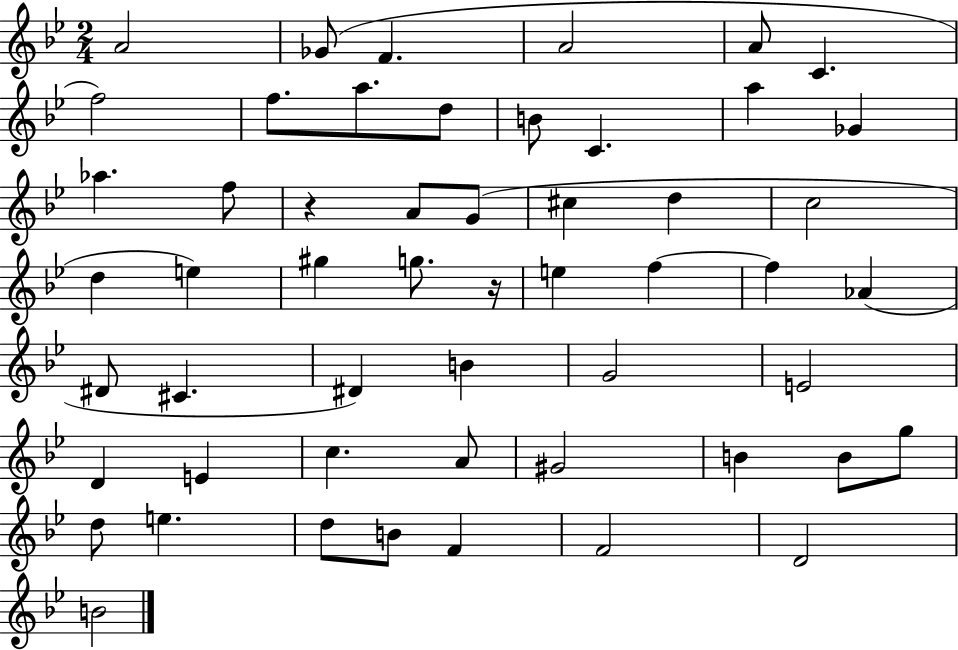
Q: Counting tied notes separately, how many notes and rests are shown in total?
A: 53